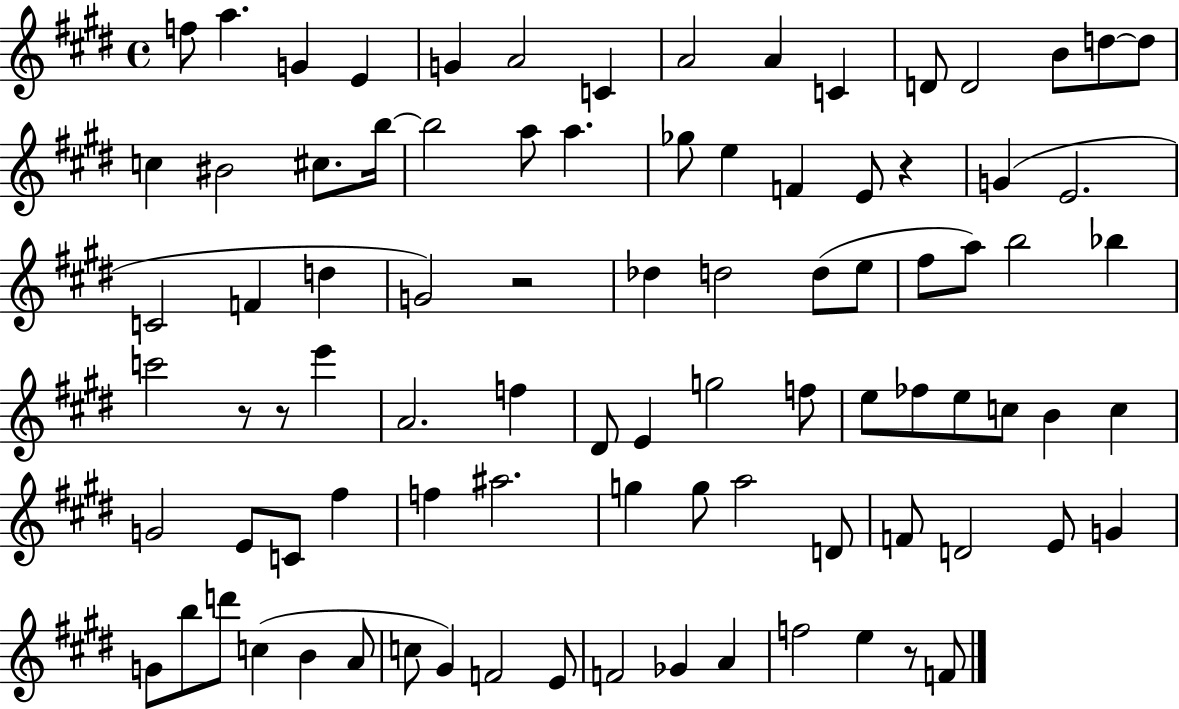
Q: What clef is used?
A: treble